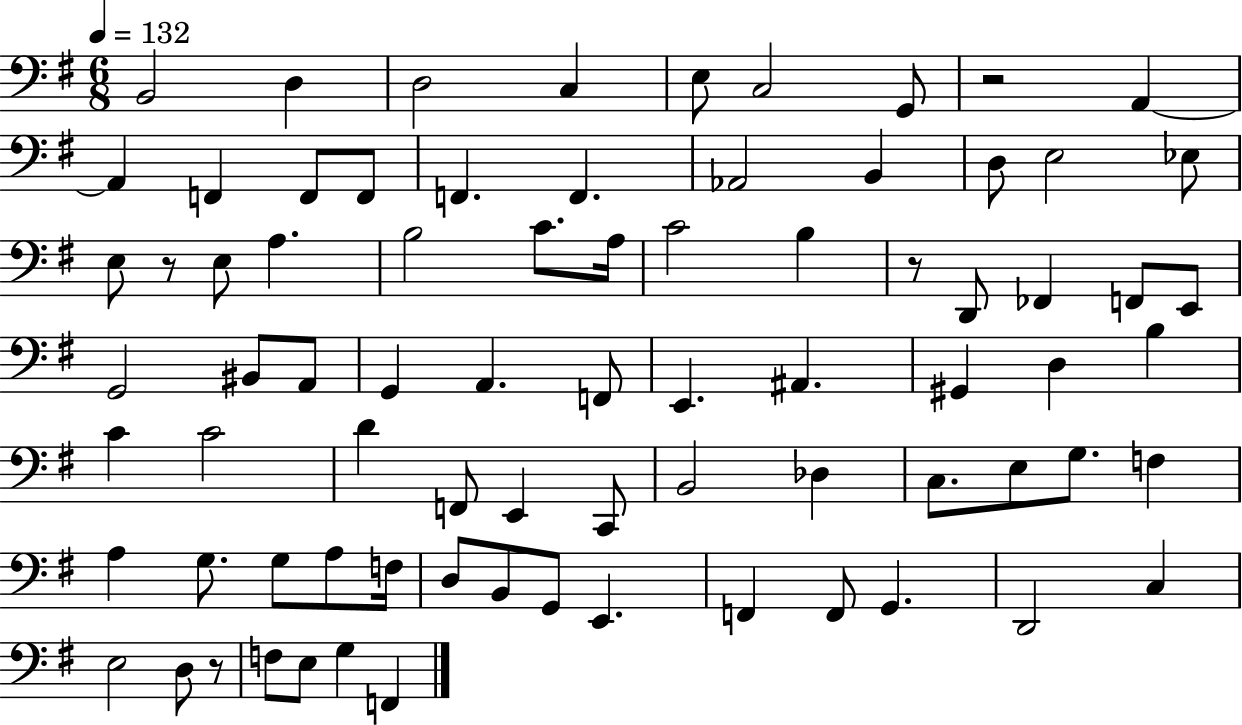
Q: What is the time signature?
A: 6/8